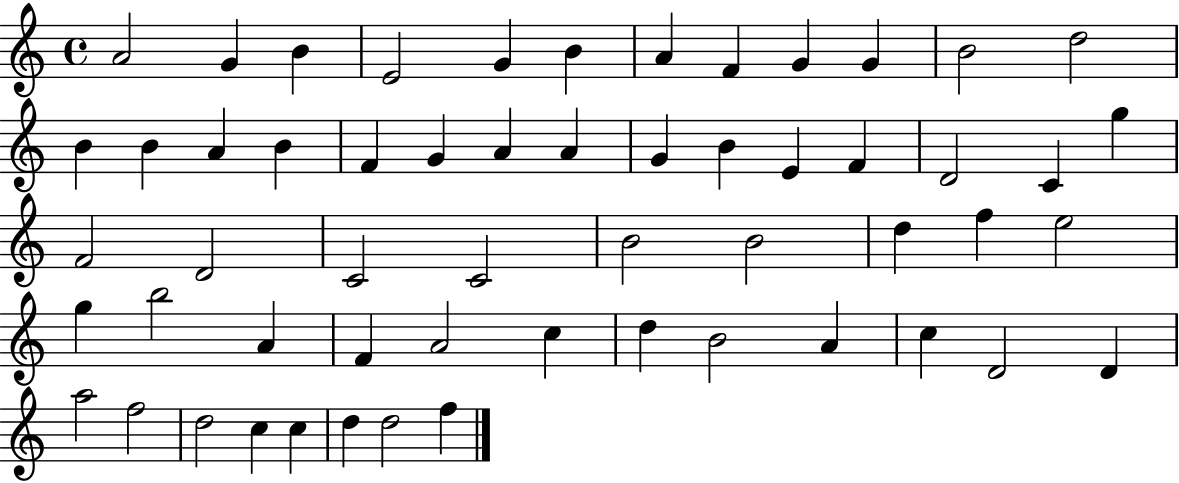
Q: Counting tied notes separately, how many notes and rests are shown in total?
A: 56